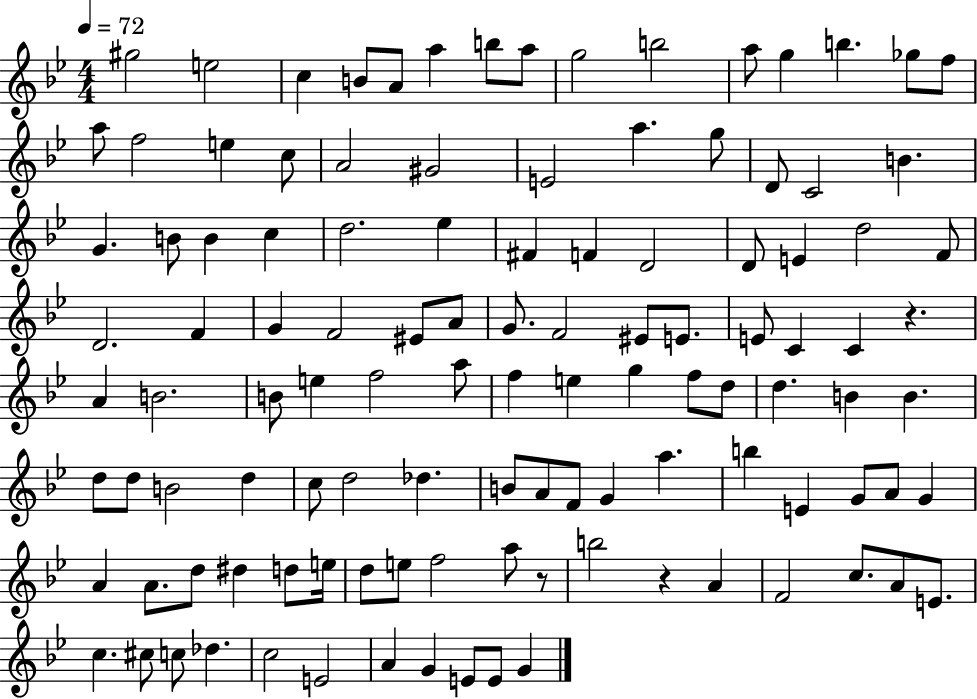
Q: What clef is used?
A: treble